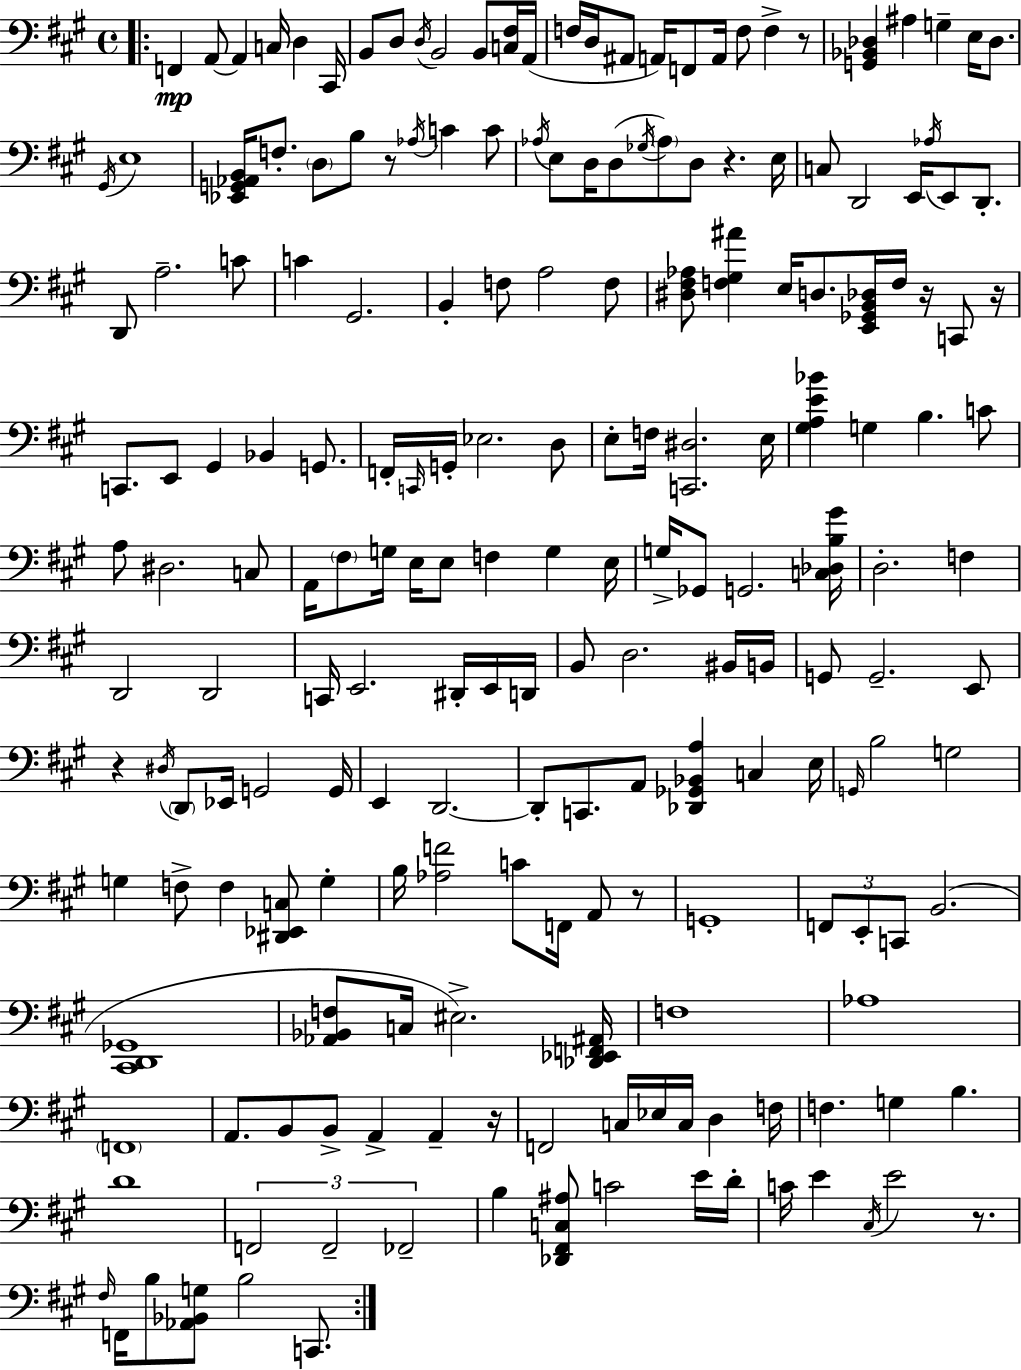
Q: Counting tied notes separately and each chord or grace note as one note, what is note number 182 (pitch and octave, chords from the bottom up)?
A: F2